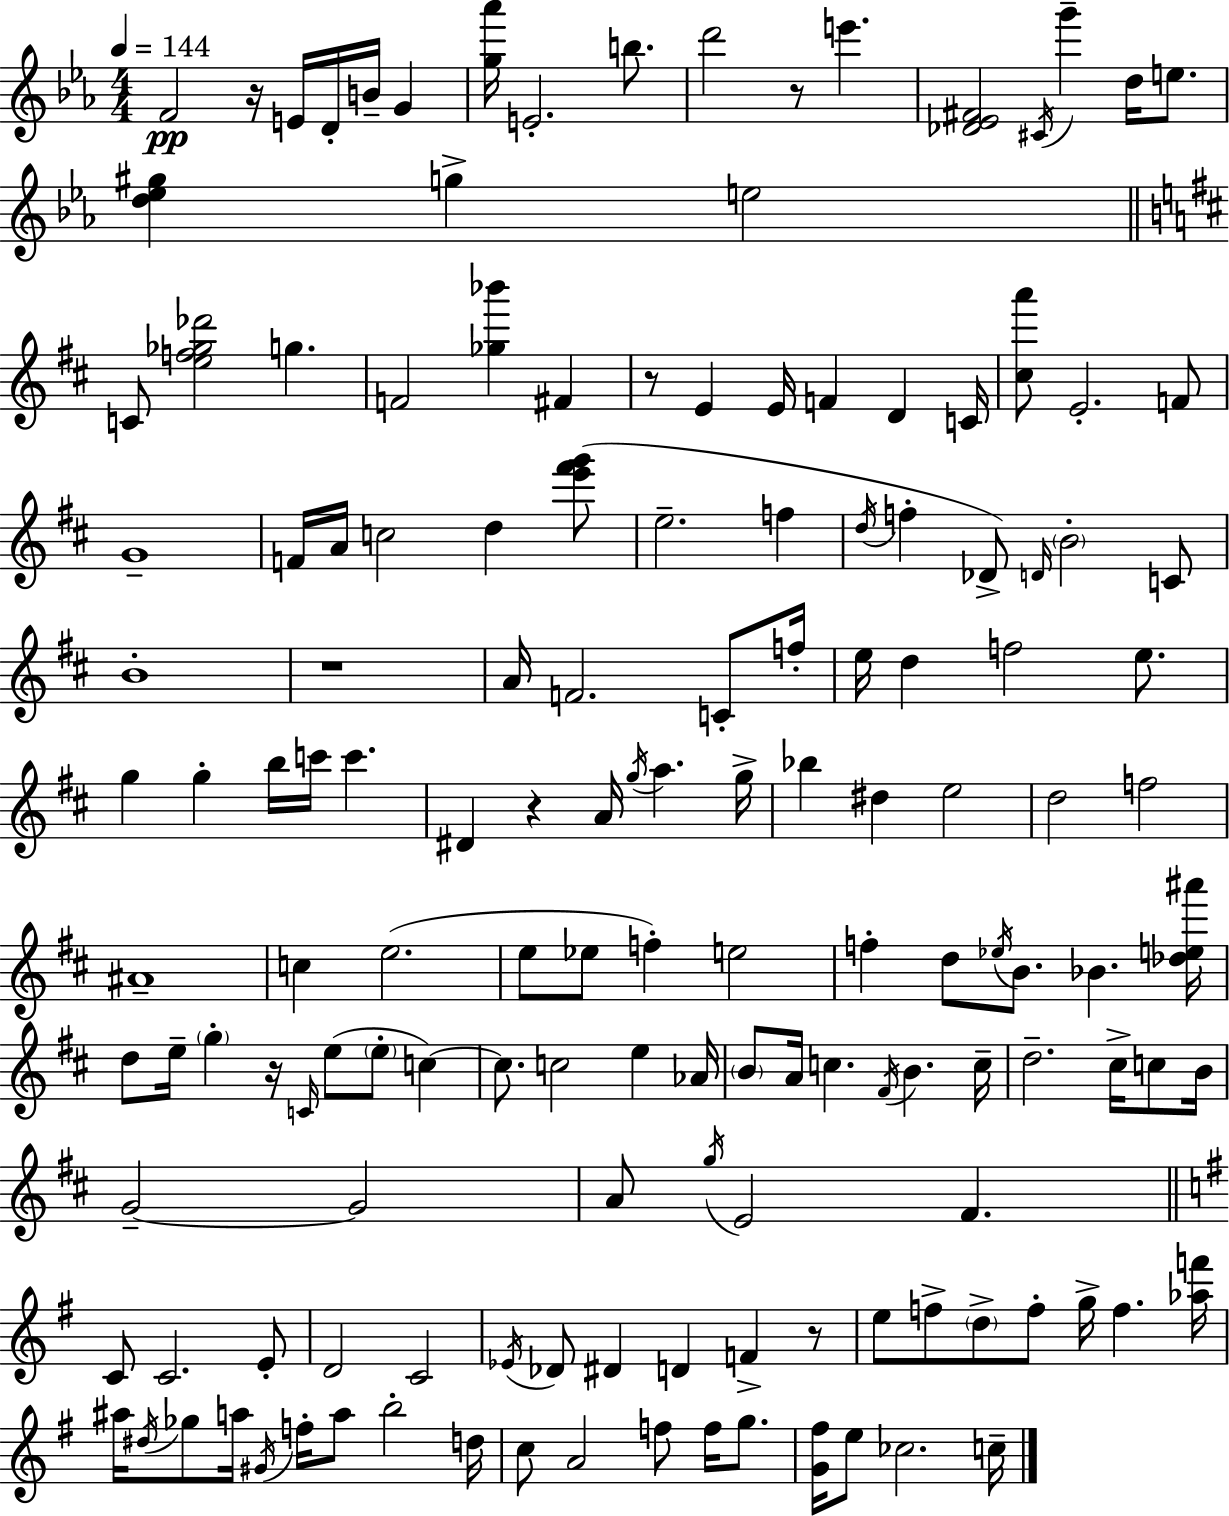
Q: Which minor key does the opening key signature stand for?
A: C minor